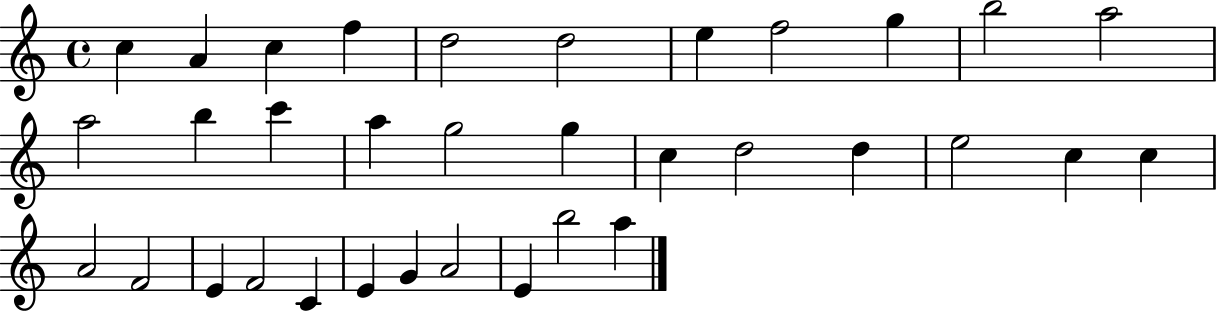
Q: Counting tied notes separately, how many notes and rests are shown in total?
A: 34